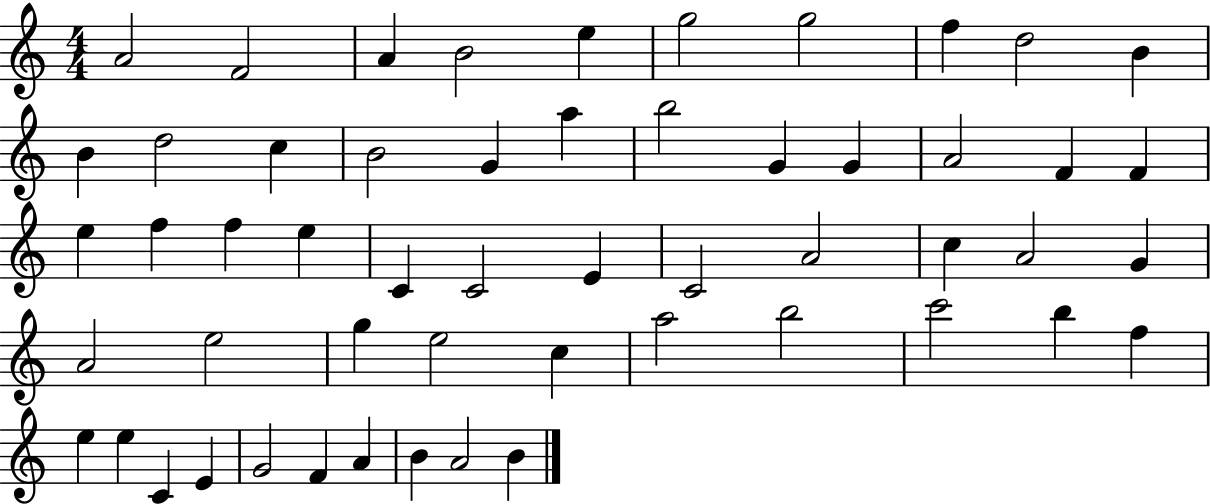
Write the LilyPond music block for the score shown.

{
  \clef treble
  \numericTimeSignature
  \time 4/4
  \key c \major
  a'2 f'2 | a'4 b'2 e''4 | g''2 g''2 | f''4 d''2 b'4 | \break b'4 d''2 c''4 | b'2 g'4 a''4 | b''2 g'4 g'4 | a'2 f'4 f'4 | \break e''4 f''4 f''4 e''4 | c'4 c'2 e'4 | c'2 a'2 | c''4 a'2 g'4 | \break a'2 e''2 | g''4 e''2 c''4 | a''2 b''2 | c'''2 b''4 f''4 | \break e''4 e''4 c'4 e'4 | g'2 f'4 a'4 | b'4 a'2 b'4 | \bar "|."
}